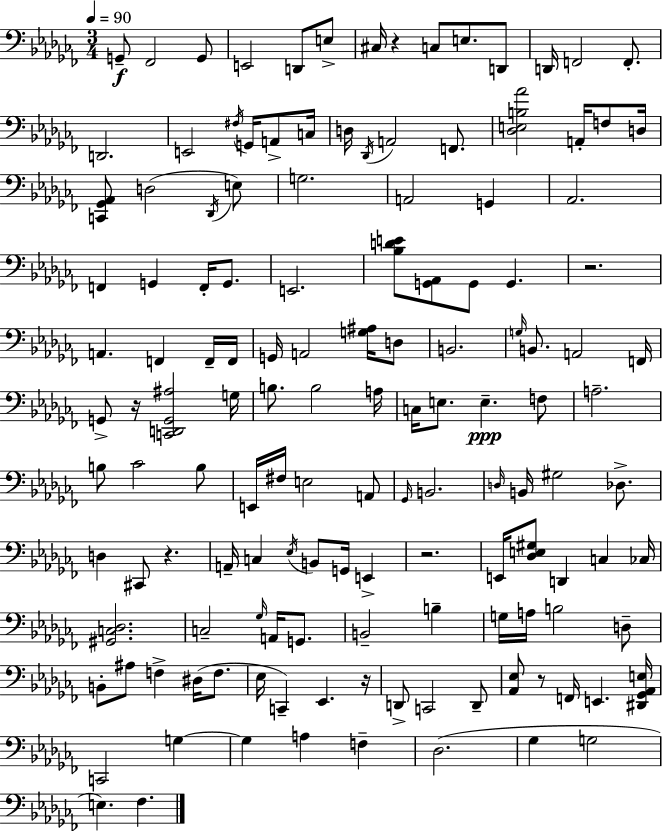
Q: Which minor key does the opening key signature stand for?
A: Ab minor